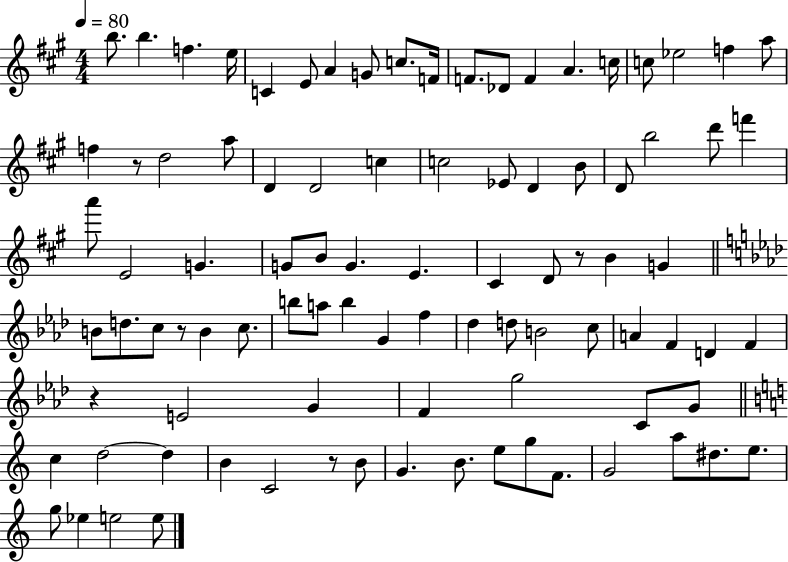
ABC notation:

X:1
T:
M:4/4
L:1/8
Q:1/4=80
K:A
b3/2 b3 =f3 e/2 | =C2 E A2 =G =c3/2 =F/2 | =F3/2 _D =F2 A3 =c/2 | =c _e4 =f2 a |
=f2 z d4 a | D2 D4 =c2 | =c4 _E D2 B | D b4 d' =f'2 |
a' E4 =G3 | =G B =G3 E3 | C2 D z B2 =G2 ||
K:Ab
=B =d3/2 c z =B2 c3/2 | =b =a =b2 G2 f2 | d2 =d =B4 c | =A2 F2 =D2 F2 |
z2 =E4 G2 | F2 g4 C G ||
K:C
c2 d4- d2 | B2 C4 z B | G3 B3/2 e g F3/2 | G4 a ^d3/2 e3/2 |
g _e2 =e4 =e |]